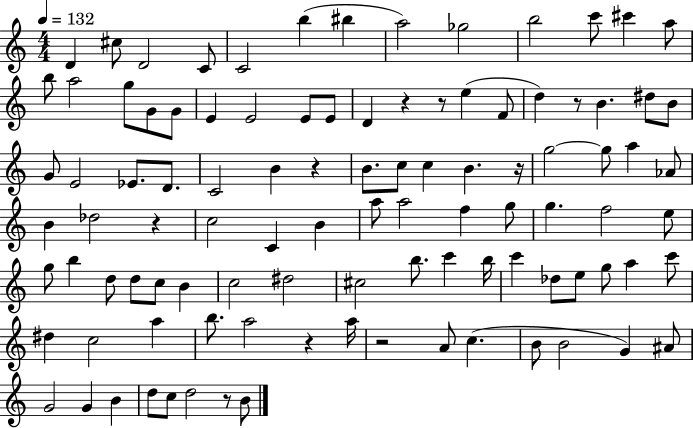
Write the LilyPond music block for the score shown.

{
  \clef treble
  \numericTimeSignature
  \time 4/4
  \key c \major
  \tempo 4 = 132
  d'4 cis''8 d'2 c'8 | c'2 b''4( bis''4 | a''2) ges''2 | b''2 c'''8 cis'''4 a''8 | \break b''8 a''2 g''8 g'8 g'8 | e'4 e'2 e'8 e'8 | d'4 r4 r8 e''4( f'8 | d''4) r8 b'4. dis''8 b'8 | \break g'8 e'2 ees'8. d'8. | c'2 b'4 r4 | b'8. c''8 c''4 b'4. r16 | g''2~ g''8 a''4 aes'8 | \break b'4 des''2 r4 | c''2 c'4 b'4 | a''8 a''2 f''4 g''8 | g''4. f''2 e''8 | \break g''8 b''4 d''8 d''8 c''8 b'4 | c''2 dis''2 | cis''2 b''8. c'''4 b''16 | c'''4 des''8 e''8 g''8 a''4 c'''8 | \break dis''4 c''2 a''4 | b''8. a''2 r4 a''16 | r2 a'8 c''4.( | b'8 b'2 g'4) ais'8 | \break g'2 g'4 b'4 | d''8 c''8 d''2 r8 b'8 | \bar "|."
}